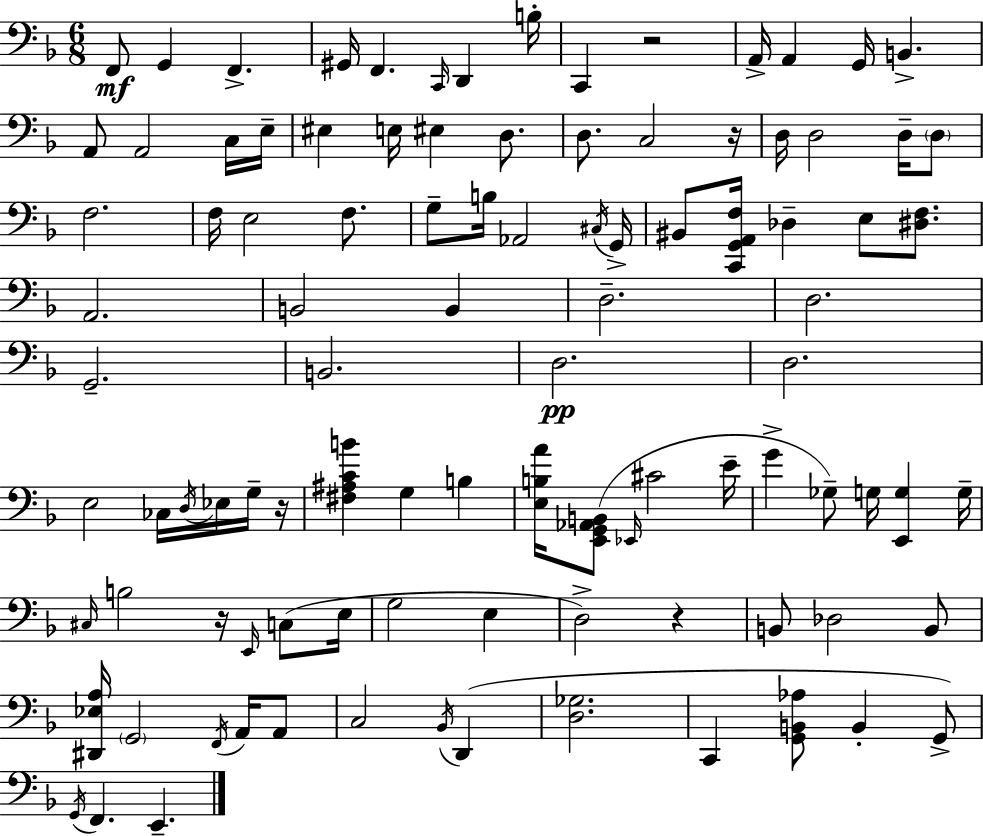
X:1
T:
M:6/8
L:1/8
K:F clef=bass
!mf!F,, G,,2 !accent!F,,3 | ^G,,/2 F,,3 {C,,/2} D,,2 .=B,/2 | C,,2 z4 | !accent!A,,/2 A,,2 G,,/2 !accent!=B,,3 |
A,, A,,4 C,/2 !tenuto!E,/2 | ^E,2 =E,/2 ^E,2 D,3/2 | D,3/2 C,4 z/2 | D,/2 D,4 !tenuto!D,/2 D, |
F,6 | F,/2 E,4 F,3/2 | !tenuto!G, =B,/2 _A,,4 {/^C,/2} !accent!G,,/2 | ^B,, [C,,G,,A,,F,]/2 !tenuto!_D,2 E, [^D,F,]3/2 |
A,,6 | =B,,4 =B,,2 | !tenuto!D,6 | D,6 |
!tenuto!G,,6 | =B,,6 | !pp!D,6 | D,6 |
E,4 _C,/2 {/D,/2} _E,/2 !tenuto!G,/2 z/2 | [^F,^A,C=B]2 G,2 =B,2 | [E,=B,A]/2 ([E,,G,,_A,,=B,,] {_E,,/2} ^C4 !tenuto!=E/2 | !accent!G2 !tenuto!_G,) =G,/2 [E,,=G,]2 !tenuto!=G,/2 |
{^C,/2} =B,4 z/2 {E,,/2} (=C, E,/2 | G,4 E,2 | !accent!D,4) z2 | =B,, _D,4 =B,, |
[^D,,_E,A,]/2 G,,4 {/F,,/2} A,,/2 A,, | C,4 {/B,,/2} (D,,2 | [D,_G,]6 | C,,2 [G,,=B,,_A,] .=B,,2 !accent!G,,) |
{/G,,/2} F,,3 !tenuto!E,,3 |]